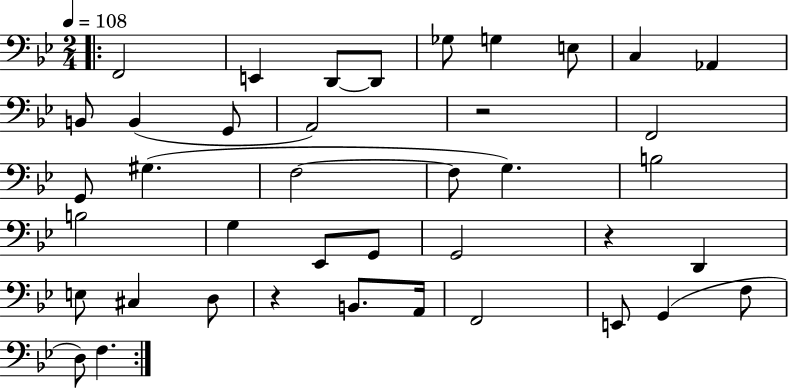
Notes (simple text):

F2/h E2/q D2/e D2/e Gb3/e G3/q E3/e C3/q Ab2/q B2/e B2/q G2/e A2/h R/h F2/h G2/e G#3/q. F3/h F3/e G3/q. B3/h B3/h G3/q Eb2/e G2/e G2/h R/q D2/q E3/e C#3/q D3/e R/q B2/e. A2/s F2/h E2/e G2/q F3/e D3/e F3/q.